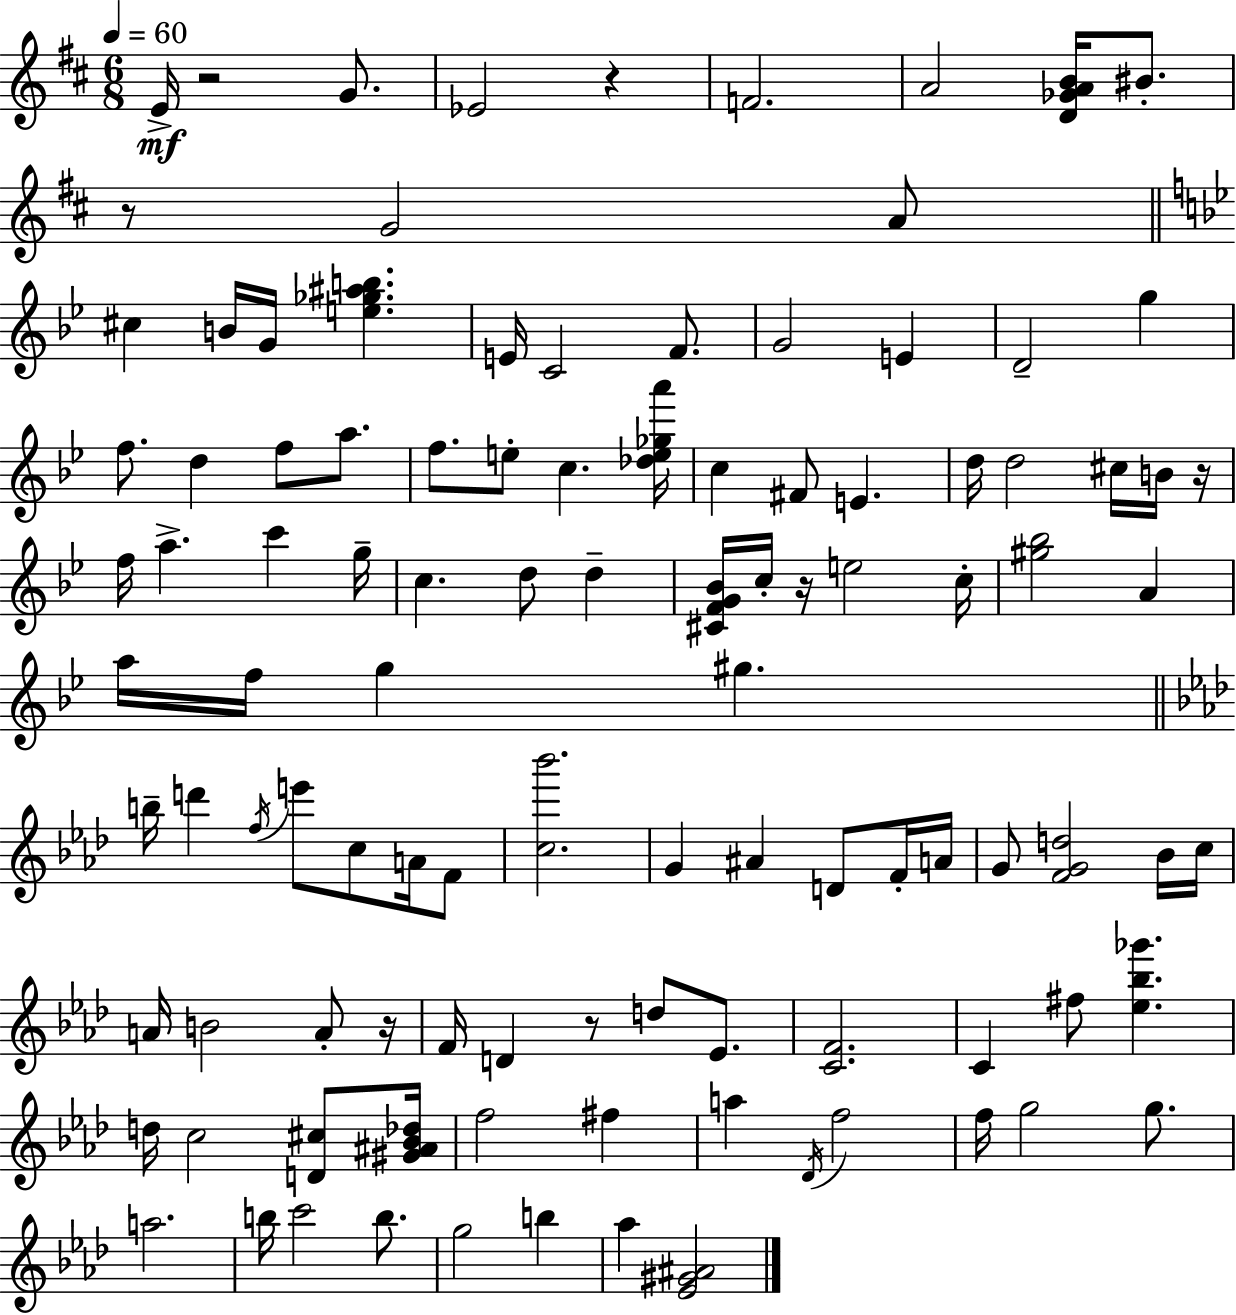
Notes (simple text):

E4/s R/h G4/e. Eb4/h R/q F4/h. A4/h [D4,Gb4,A4,B4]/s B#4/e. R/e G4/h A4/e C#5/q B4/s G4/s [E5,Gb5,A#5,B5]/q. E4/s C4/h F4/e. G4/h E4/q D4/h G5/q F5/e. D5/q F5/e A5/e. F5/e. E5/e C5/q. [Db5,E5,Gb5,A6]/s C5/q F#4/e E4/q. D5/s D5/h C#5/s B4/s R/s F5/s A5/q. C6/q G5/s C5/q. D5/e D5/q [C#4,F4,G4,Bb4]/s C5/s R/s E5/h C5/s [G#5,Bb5]/h A4/q A5/s F5/s G5/q G#5/q. B5/s D6/q {F5/s} E6/e C5/e A4/s F4/e [C5,Bb6]/h. G4/q A#4/q D4/e F4/s A4/s G4/e [F4,G4,D5]/h Bb4/s C5/s A4/s B4/h A4/e R/s F4/s D4/q R/e D5/e Eb4/e. [C4,F4]/h. C4/q F#5/e [Eb5,Bb5,Gb6]/q. D5/s C5/h [D4,C#5]/e [G#4,A#4,Bb4,Db5]/s F5/h F#5/q A5/q {Db4/s} F5/h F5/s G5/h G5/e. A5/h. B5/s C6/h B5/e. G5/h B5/q Ab5/q [Eb4,G#4,A#4]/h